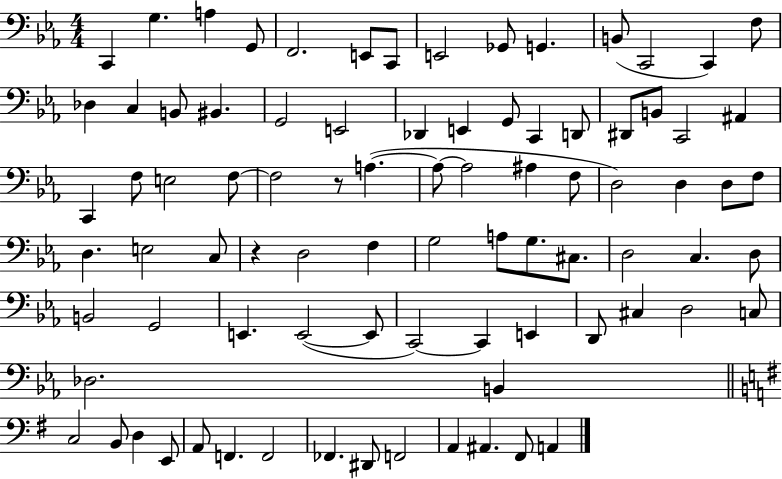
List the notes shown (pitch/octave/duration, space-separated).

C2/q G3/q. A3/q G2/e F2/h. E2/e C2/e E2/h Gb2/e G2/q. B2/e C2/h C2/q F3/e Db3/q C3/q B2/e B#2/q. G2/h E2/h Db2/q E2/q G2/e C2/q D2/e D#2/e B2/e C2/h A#2/q C2/q F3/e E3/h F3/e F3/h R/e A3/q. A3/e A3/h A#3/q F3/e D3/h D3/q D3/e F3/e D3/q. E3/h C3/e R/q D3/h F3/q G3/h A3/e G3/e. C#3/e. D3/h C3/q. D3/e B2/h G2/h E2/q. E2/h E2/e C2/h C2/q E2/q D2/e C#3/q D3/h C3/e Db3/h. B2/q C3/h B2/e D3/q E2/e A2/e F2/q. F2/h Fb2/q. D#2/e F2/h A2/q A#2/q. F#2/e A2/q